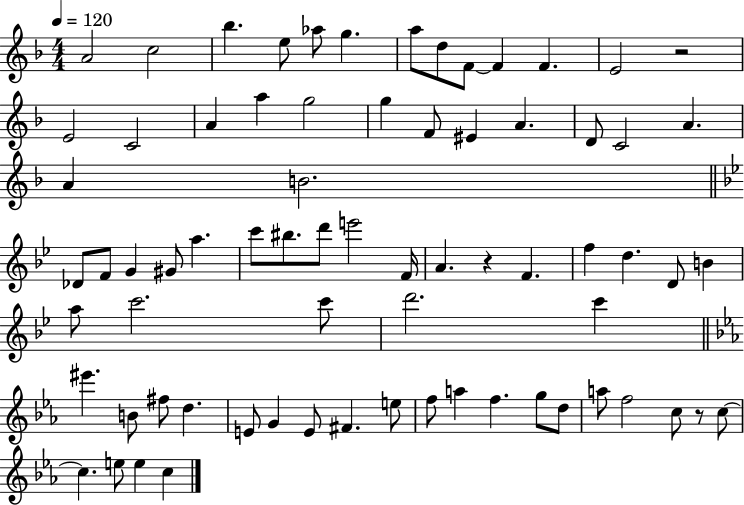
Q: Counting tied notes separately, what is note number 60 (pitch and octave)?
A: G5